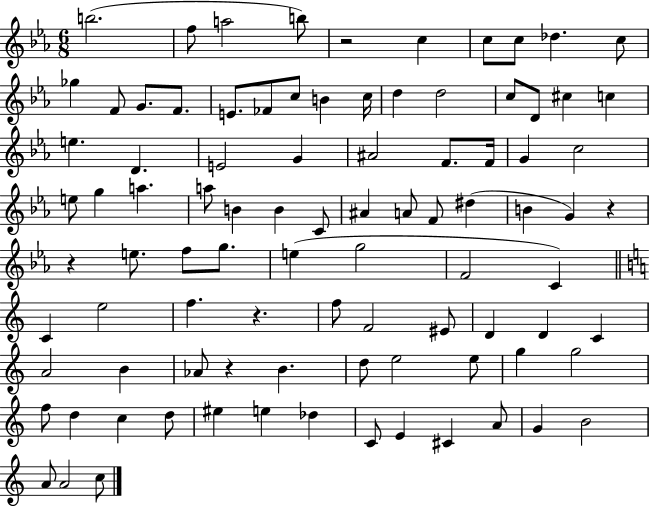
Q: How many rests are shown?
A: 5